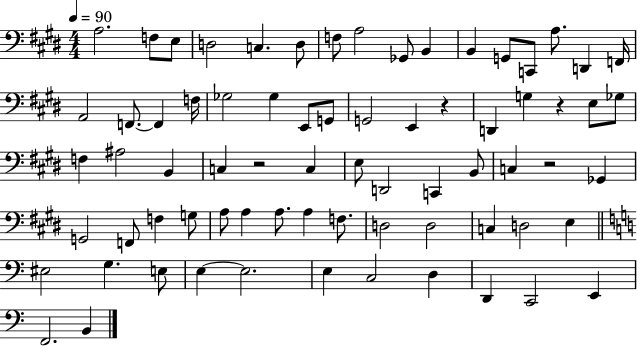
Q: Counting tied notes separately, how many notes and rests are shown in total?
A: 72